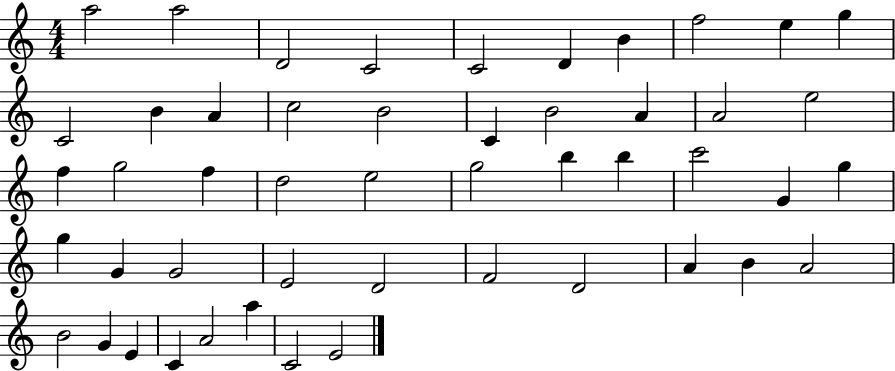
{
  \clef treble
  \numericTimeSignature
  \time 4/4
  \key c \major
  a''2 a''2 | d'2 c'2 | c'2 d'4 b'4 | f''2 e''4 g''4 | \break c'2 b'4 a'4 | c''2 b'2 | c'4 b'2 a'4 | a'2 e''2 | \break f''4 g''2 f''4 | d''2 e''2 | g''2 b''4 b''4 | c'''2 g'4 g''4 | \break g''4 g'4 g'2 | e'2 d'2 | f'2 d'2 | a'4 b'4 a'2 | \break b'2 g'4 e'4 | c'4 a'2 a''4 | c'2 e'2 | \bar "|."
}